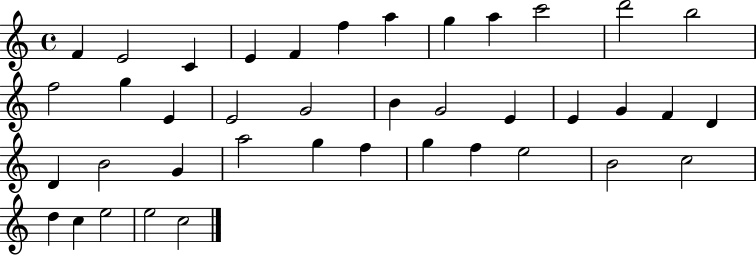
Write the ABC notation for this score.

X:1
T:
M:C
L:1/8
K:C
F2 E4 C2 | E2 F2 f2 a2 | g2 a2 c'4 | d'4 b4 |
f4 g2 E2 | E4 G4 | B2 G4 E2 | E2 G2 F2 D2 |
D2 B4 G2 | a4 g2 f2 | g2 f2 e4 | B4 c4 |
d2 c2 e4 | e4 c4 |]